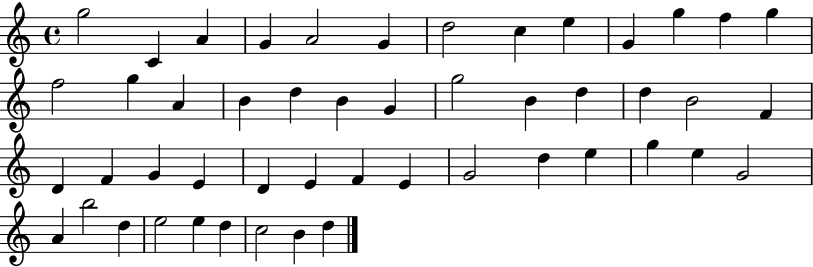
G5/h C4/q A4/q G4/q A4/h G4/q D5/h C5/q E5/q G4/q G5/q F5/q G5/q F5/h G5/q A4/q B4/q D5/q B4/q G4/q G5/h B4/q D5/q D5/q B4/h F4/q D4/q F4/q G4/q E4/q D4/q E4/q F4/q E4/q G4/h D5/q E5/q G5/q E5/q G4/h A4/q B5/h D5/q E5/h E5/q D5/q C5/h B4/q D5/q